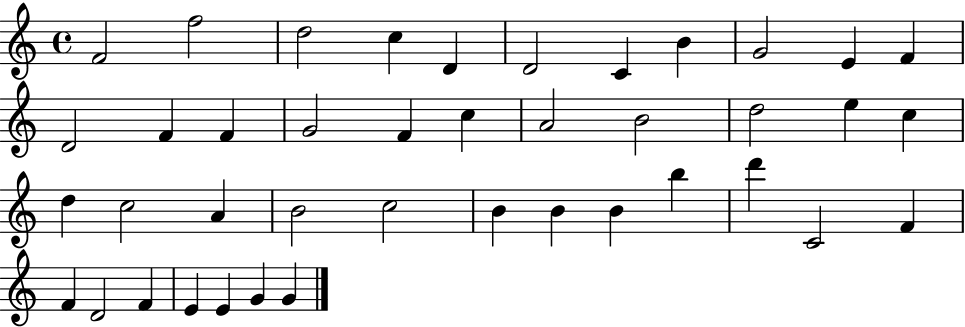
{
  \clef treble
  \time 4/4
  \defaultTimeSignature
  \key c \major
  f'2 f''2 | d''2 c''4 d'4 | d'2 c'4 b'4 | g'2 e'4 f'4 | \break d'2 f'4 f'4 | g'2 f'4 c''4 | a'2 b'2 | d''2 e''4 c''4 | \break d''4 c''2 a'4 | b'2 c''2 | b'4 b'4 b'4 b''4 | d'''4 c'2 f'4 | \break f'4 d'2 f'4 | e'4 e'4 g'4 g'4 | \bar "|."
}